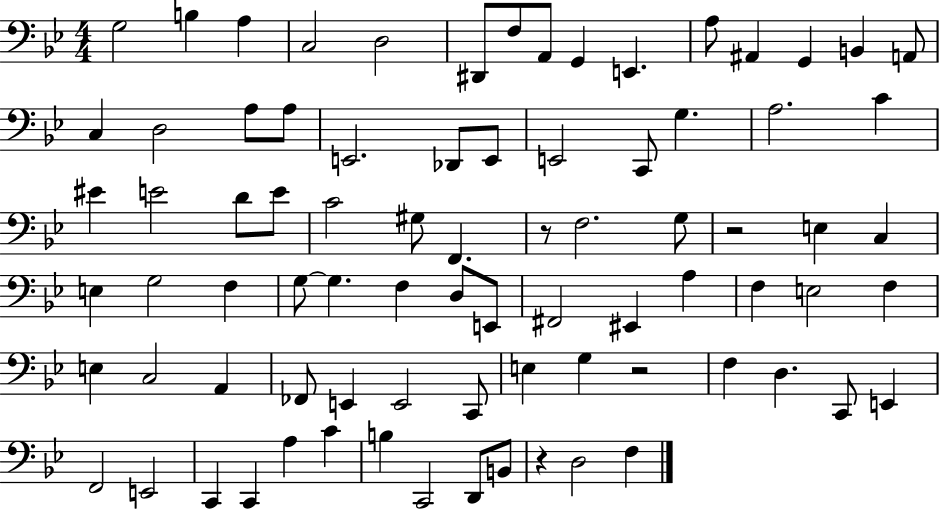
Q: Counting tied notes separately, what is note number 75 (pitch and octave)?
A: B2